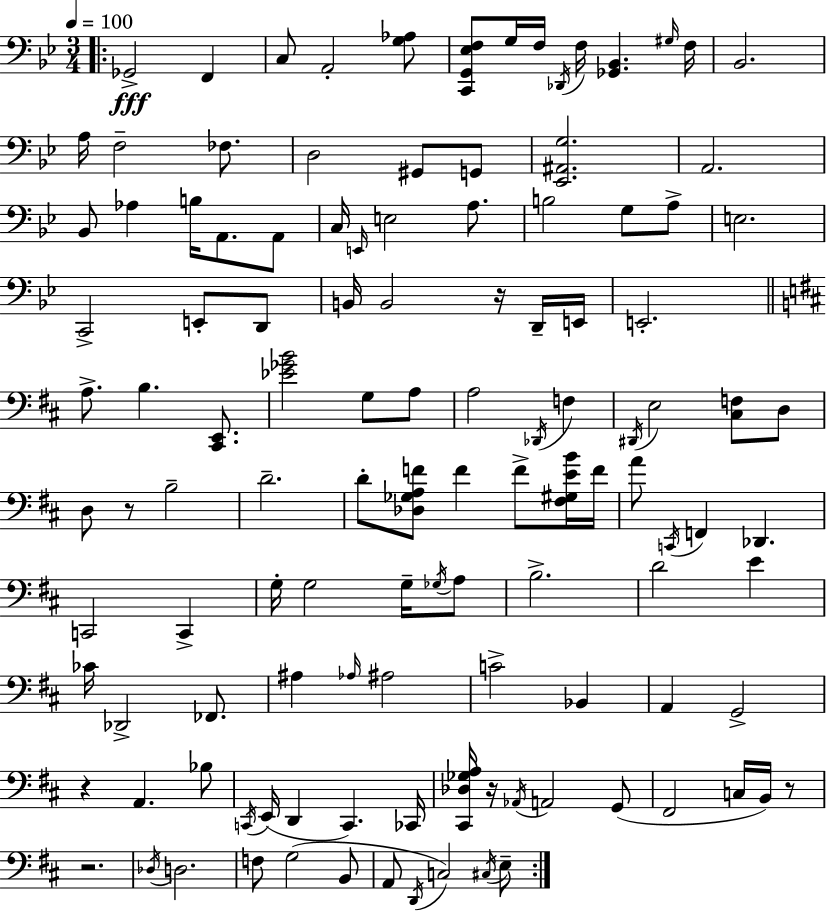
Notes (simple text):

Gb2/h F2/q C3/e A2/h [G3,Ab3]/e [C2,G2,Eb3,F3]/e G3/s F3/s {Db2/s} F3/s [Gb2,Bb2]/q. {G#3/s} F3/s Bb2/h. A3/s F3/h Fb3/e. D3/h G#2/e G2/e [Eb2,A#2,G3]/h. A2/h. Bb2/e Ab3/q B3/s A2/e. A2/e C3/s {E2/s} E3/h A3/e. B3/h G3/e A3/e E3/h. C2/h E2/e D2/e B2/s B2/h R/s D2/s E2/s E2/h. A3/e. B3/q. [C#2,E2]/e. [Eb4,Gb4,B4]/h G3/e A3/e A3/h {Db2/s} F3/q {D#2/s} E3/h [C#3,F3]/e D3/e D3/e R/e B3/h D4/h. D4/e [Db3,Gb3,A3,F4]/e F4/q F4/e [F#3,G#3,E4,B4]/s F4/s A4/e {C2/s} F2/q Db2/q. C2/h C2/q G3/s G3/h G3/s {Gb3/s} A3/e B3/h. D4/h E4/q Cb4/s Db2/h Fb2/e. A#3/q {Ab3/s} A#3/h C4/h Bb2/q A2/q G2/h R/q A2/q. Bb3/e {C2/s} E2/s D2/q C2/q. Cb2/s [C#2,Db3,Gb3,A3]/s R/s {Ab2/s} A2/h G2/e F#2/h C3/s B2/s R/e R/h. {Db3/s} D3/h. F3/e G3/h B2/e A2/e {D2/s} C3/h {C#3/s} E3/e